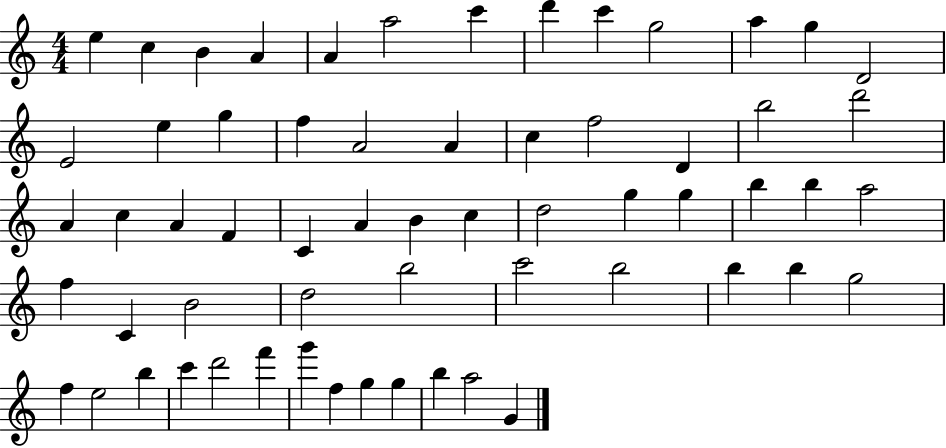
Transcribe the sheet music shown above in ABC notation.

X:1
T:
M:4/4
L:1/8
K:C
e2 c2 B2 A2 | A2 a4 c'2 | d'2 c'2 g4 | a2 g2 D4 |
E4 e2 g2 | f2 A4 A2 | c2 f4 D2 | b4 d'4 |
A2 c2 A2 F2 | C2 A2 B2 c2 | d4 g2 g2 | b2 b2 a4 |
f2 C2 B4 | d4 b4 | c'4 b4 | b2 b2 g4 |
f2 e4 b2 | c'2 d'4 f'2 | g'2 f2 g2 g2 | b2 a4 G2 |]